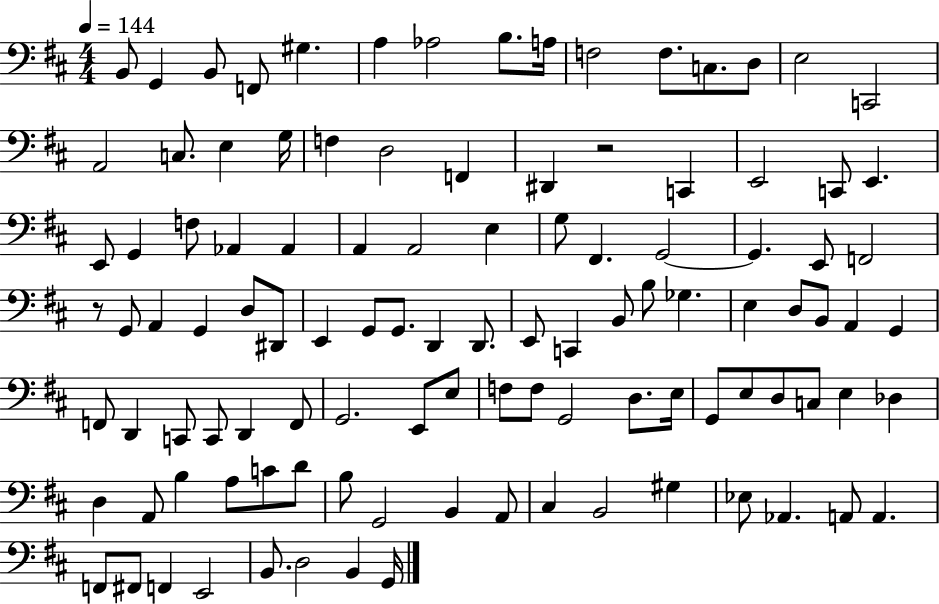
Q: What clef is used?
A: bass